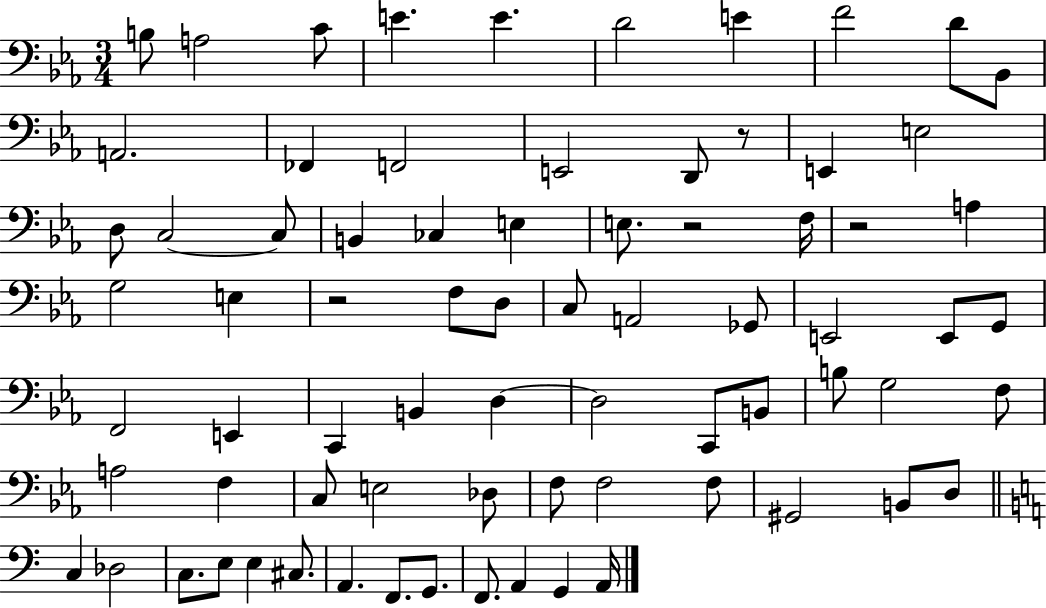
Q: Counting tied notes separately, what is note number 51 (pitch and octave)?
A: E3